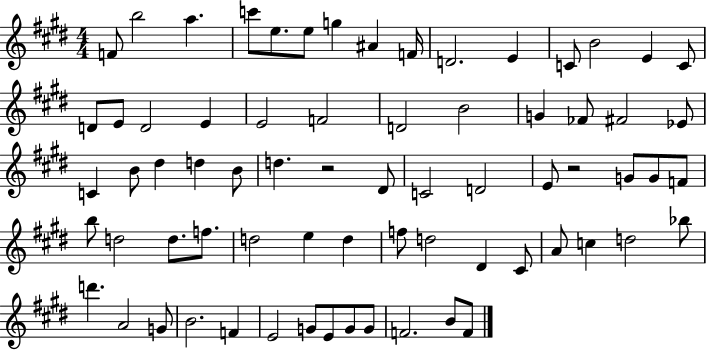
{
  \clef treble
  \numericTimeSignature
  \time 4/4
  \key e \major
  f'8 b''2 a''4. | c'''8 e''8. e''8 g''4 ais'4 f'16 | d'2. e'4 | c'8 b'2 e'4 c'8 | \break d'8 e'8 d'2 e'4 | e'2 f'2 | d'2 b'2 | g'4 fes'8 fis'2 ees'8 | \break c'4 b'8 dis''4 d''4 b'8 | d''4. r2 dis'8 | c'2 d'2 | e'8 r2 g'8 g'8 f'8 | \break b''8 d''2 d''8. f''8. | d''2 e''4 d''4 | f''8 d''2 dis'4 cis'8 | a'8 c''4 d''2 bes''8 | \break d'''4. a'2 g'8 | b'2. f'4 | e'2 g'8 e'8 g'8 g'8 | f'2. b'8 f'8 | \break \bar "|."
}